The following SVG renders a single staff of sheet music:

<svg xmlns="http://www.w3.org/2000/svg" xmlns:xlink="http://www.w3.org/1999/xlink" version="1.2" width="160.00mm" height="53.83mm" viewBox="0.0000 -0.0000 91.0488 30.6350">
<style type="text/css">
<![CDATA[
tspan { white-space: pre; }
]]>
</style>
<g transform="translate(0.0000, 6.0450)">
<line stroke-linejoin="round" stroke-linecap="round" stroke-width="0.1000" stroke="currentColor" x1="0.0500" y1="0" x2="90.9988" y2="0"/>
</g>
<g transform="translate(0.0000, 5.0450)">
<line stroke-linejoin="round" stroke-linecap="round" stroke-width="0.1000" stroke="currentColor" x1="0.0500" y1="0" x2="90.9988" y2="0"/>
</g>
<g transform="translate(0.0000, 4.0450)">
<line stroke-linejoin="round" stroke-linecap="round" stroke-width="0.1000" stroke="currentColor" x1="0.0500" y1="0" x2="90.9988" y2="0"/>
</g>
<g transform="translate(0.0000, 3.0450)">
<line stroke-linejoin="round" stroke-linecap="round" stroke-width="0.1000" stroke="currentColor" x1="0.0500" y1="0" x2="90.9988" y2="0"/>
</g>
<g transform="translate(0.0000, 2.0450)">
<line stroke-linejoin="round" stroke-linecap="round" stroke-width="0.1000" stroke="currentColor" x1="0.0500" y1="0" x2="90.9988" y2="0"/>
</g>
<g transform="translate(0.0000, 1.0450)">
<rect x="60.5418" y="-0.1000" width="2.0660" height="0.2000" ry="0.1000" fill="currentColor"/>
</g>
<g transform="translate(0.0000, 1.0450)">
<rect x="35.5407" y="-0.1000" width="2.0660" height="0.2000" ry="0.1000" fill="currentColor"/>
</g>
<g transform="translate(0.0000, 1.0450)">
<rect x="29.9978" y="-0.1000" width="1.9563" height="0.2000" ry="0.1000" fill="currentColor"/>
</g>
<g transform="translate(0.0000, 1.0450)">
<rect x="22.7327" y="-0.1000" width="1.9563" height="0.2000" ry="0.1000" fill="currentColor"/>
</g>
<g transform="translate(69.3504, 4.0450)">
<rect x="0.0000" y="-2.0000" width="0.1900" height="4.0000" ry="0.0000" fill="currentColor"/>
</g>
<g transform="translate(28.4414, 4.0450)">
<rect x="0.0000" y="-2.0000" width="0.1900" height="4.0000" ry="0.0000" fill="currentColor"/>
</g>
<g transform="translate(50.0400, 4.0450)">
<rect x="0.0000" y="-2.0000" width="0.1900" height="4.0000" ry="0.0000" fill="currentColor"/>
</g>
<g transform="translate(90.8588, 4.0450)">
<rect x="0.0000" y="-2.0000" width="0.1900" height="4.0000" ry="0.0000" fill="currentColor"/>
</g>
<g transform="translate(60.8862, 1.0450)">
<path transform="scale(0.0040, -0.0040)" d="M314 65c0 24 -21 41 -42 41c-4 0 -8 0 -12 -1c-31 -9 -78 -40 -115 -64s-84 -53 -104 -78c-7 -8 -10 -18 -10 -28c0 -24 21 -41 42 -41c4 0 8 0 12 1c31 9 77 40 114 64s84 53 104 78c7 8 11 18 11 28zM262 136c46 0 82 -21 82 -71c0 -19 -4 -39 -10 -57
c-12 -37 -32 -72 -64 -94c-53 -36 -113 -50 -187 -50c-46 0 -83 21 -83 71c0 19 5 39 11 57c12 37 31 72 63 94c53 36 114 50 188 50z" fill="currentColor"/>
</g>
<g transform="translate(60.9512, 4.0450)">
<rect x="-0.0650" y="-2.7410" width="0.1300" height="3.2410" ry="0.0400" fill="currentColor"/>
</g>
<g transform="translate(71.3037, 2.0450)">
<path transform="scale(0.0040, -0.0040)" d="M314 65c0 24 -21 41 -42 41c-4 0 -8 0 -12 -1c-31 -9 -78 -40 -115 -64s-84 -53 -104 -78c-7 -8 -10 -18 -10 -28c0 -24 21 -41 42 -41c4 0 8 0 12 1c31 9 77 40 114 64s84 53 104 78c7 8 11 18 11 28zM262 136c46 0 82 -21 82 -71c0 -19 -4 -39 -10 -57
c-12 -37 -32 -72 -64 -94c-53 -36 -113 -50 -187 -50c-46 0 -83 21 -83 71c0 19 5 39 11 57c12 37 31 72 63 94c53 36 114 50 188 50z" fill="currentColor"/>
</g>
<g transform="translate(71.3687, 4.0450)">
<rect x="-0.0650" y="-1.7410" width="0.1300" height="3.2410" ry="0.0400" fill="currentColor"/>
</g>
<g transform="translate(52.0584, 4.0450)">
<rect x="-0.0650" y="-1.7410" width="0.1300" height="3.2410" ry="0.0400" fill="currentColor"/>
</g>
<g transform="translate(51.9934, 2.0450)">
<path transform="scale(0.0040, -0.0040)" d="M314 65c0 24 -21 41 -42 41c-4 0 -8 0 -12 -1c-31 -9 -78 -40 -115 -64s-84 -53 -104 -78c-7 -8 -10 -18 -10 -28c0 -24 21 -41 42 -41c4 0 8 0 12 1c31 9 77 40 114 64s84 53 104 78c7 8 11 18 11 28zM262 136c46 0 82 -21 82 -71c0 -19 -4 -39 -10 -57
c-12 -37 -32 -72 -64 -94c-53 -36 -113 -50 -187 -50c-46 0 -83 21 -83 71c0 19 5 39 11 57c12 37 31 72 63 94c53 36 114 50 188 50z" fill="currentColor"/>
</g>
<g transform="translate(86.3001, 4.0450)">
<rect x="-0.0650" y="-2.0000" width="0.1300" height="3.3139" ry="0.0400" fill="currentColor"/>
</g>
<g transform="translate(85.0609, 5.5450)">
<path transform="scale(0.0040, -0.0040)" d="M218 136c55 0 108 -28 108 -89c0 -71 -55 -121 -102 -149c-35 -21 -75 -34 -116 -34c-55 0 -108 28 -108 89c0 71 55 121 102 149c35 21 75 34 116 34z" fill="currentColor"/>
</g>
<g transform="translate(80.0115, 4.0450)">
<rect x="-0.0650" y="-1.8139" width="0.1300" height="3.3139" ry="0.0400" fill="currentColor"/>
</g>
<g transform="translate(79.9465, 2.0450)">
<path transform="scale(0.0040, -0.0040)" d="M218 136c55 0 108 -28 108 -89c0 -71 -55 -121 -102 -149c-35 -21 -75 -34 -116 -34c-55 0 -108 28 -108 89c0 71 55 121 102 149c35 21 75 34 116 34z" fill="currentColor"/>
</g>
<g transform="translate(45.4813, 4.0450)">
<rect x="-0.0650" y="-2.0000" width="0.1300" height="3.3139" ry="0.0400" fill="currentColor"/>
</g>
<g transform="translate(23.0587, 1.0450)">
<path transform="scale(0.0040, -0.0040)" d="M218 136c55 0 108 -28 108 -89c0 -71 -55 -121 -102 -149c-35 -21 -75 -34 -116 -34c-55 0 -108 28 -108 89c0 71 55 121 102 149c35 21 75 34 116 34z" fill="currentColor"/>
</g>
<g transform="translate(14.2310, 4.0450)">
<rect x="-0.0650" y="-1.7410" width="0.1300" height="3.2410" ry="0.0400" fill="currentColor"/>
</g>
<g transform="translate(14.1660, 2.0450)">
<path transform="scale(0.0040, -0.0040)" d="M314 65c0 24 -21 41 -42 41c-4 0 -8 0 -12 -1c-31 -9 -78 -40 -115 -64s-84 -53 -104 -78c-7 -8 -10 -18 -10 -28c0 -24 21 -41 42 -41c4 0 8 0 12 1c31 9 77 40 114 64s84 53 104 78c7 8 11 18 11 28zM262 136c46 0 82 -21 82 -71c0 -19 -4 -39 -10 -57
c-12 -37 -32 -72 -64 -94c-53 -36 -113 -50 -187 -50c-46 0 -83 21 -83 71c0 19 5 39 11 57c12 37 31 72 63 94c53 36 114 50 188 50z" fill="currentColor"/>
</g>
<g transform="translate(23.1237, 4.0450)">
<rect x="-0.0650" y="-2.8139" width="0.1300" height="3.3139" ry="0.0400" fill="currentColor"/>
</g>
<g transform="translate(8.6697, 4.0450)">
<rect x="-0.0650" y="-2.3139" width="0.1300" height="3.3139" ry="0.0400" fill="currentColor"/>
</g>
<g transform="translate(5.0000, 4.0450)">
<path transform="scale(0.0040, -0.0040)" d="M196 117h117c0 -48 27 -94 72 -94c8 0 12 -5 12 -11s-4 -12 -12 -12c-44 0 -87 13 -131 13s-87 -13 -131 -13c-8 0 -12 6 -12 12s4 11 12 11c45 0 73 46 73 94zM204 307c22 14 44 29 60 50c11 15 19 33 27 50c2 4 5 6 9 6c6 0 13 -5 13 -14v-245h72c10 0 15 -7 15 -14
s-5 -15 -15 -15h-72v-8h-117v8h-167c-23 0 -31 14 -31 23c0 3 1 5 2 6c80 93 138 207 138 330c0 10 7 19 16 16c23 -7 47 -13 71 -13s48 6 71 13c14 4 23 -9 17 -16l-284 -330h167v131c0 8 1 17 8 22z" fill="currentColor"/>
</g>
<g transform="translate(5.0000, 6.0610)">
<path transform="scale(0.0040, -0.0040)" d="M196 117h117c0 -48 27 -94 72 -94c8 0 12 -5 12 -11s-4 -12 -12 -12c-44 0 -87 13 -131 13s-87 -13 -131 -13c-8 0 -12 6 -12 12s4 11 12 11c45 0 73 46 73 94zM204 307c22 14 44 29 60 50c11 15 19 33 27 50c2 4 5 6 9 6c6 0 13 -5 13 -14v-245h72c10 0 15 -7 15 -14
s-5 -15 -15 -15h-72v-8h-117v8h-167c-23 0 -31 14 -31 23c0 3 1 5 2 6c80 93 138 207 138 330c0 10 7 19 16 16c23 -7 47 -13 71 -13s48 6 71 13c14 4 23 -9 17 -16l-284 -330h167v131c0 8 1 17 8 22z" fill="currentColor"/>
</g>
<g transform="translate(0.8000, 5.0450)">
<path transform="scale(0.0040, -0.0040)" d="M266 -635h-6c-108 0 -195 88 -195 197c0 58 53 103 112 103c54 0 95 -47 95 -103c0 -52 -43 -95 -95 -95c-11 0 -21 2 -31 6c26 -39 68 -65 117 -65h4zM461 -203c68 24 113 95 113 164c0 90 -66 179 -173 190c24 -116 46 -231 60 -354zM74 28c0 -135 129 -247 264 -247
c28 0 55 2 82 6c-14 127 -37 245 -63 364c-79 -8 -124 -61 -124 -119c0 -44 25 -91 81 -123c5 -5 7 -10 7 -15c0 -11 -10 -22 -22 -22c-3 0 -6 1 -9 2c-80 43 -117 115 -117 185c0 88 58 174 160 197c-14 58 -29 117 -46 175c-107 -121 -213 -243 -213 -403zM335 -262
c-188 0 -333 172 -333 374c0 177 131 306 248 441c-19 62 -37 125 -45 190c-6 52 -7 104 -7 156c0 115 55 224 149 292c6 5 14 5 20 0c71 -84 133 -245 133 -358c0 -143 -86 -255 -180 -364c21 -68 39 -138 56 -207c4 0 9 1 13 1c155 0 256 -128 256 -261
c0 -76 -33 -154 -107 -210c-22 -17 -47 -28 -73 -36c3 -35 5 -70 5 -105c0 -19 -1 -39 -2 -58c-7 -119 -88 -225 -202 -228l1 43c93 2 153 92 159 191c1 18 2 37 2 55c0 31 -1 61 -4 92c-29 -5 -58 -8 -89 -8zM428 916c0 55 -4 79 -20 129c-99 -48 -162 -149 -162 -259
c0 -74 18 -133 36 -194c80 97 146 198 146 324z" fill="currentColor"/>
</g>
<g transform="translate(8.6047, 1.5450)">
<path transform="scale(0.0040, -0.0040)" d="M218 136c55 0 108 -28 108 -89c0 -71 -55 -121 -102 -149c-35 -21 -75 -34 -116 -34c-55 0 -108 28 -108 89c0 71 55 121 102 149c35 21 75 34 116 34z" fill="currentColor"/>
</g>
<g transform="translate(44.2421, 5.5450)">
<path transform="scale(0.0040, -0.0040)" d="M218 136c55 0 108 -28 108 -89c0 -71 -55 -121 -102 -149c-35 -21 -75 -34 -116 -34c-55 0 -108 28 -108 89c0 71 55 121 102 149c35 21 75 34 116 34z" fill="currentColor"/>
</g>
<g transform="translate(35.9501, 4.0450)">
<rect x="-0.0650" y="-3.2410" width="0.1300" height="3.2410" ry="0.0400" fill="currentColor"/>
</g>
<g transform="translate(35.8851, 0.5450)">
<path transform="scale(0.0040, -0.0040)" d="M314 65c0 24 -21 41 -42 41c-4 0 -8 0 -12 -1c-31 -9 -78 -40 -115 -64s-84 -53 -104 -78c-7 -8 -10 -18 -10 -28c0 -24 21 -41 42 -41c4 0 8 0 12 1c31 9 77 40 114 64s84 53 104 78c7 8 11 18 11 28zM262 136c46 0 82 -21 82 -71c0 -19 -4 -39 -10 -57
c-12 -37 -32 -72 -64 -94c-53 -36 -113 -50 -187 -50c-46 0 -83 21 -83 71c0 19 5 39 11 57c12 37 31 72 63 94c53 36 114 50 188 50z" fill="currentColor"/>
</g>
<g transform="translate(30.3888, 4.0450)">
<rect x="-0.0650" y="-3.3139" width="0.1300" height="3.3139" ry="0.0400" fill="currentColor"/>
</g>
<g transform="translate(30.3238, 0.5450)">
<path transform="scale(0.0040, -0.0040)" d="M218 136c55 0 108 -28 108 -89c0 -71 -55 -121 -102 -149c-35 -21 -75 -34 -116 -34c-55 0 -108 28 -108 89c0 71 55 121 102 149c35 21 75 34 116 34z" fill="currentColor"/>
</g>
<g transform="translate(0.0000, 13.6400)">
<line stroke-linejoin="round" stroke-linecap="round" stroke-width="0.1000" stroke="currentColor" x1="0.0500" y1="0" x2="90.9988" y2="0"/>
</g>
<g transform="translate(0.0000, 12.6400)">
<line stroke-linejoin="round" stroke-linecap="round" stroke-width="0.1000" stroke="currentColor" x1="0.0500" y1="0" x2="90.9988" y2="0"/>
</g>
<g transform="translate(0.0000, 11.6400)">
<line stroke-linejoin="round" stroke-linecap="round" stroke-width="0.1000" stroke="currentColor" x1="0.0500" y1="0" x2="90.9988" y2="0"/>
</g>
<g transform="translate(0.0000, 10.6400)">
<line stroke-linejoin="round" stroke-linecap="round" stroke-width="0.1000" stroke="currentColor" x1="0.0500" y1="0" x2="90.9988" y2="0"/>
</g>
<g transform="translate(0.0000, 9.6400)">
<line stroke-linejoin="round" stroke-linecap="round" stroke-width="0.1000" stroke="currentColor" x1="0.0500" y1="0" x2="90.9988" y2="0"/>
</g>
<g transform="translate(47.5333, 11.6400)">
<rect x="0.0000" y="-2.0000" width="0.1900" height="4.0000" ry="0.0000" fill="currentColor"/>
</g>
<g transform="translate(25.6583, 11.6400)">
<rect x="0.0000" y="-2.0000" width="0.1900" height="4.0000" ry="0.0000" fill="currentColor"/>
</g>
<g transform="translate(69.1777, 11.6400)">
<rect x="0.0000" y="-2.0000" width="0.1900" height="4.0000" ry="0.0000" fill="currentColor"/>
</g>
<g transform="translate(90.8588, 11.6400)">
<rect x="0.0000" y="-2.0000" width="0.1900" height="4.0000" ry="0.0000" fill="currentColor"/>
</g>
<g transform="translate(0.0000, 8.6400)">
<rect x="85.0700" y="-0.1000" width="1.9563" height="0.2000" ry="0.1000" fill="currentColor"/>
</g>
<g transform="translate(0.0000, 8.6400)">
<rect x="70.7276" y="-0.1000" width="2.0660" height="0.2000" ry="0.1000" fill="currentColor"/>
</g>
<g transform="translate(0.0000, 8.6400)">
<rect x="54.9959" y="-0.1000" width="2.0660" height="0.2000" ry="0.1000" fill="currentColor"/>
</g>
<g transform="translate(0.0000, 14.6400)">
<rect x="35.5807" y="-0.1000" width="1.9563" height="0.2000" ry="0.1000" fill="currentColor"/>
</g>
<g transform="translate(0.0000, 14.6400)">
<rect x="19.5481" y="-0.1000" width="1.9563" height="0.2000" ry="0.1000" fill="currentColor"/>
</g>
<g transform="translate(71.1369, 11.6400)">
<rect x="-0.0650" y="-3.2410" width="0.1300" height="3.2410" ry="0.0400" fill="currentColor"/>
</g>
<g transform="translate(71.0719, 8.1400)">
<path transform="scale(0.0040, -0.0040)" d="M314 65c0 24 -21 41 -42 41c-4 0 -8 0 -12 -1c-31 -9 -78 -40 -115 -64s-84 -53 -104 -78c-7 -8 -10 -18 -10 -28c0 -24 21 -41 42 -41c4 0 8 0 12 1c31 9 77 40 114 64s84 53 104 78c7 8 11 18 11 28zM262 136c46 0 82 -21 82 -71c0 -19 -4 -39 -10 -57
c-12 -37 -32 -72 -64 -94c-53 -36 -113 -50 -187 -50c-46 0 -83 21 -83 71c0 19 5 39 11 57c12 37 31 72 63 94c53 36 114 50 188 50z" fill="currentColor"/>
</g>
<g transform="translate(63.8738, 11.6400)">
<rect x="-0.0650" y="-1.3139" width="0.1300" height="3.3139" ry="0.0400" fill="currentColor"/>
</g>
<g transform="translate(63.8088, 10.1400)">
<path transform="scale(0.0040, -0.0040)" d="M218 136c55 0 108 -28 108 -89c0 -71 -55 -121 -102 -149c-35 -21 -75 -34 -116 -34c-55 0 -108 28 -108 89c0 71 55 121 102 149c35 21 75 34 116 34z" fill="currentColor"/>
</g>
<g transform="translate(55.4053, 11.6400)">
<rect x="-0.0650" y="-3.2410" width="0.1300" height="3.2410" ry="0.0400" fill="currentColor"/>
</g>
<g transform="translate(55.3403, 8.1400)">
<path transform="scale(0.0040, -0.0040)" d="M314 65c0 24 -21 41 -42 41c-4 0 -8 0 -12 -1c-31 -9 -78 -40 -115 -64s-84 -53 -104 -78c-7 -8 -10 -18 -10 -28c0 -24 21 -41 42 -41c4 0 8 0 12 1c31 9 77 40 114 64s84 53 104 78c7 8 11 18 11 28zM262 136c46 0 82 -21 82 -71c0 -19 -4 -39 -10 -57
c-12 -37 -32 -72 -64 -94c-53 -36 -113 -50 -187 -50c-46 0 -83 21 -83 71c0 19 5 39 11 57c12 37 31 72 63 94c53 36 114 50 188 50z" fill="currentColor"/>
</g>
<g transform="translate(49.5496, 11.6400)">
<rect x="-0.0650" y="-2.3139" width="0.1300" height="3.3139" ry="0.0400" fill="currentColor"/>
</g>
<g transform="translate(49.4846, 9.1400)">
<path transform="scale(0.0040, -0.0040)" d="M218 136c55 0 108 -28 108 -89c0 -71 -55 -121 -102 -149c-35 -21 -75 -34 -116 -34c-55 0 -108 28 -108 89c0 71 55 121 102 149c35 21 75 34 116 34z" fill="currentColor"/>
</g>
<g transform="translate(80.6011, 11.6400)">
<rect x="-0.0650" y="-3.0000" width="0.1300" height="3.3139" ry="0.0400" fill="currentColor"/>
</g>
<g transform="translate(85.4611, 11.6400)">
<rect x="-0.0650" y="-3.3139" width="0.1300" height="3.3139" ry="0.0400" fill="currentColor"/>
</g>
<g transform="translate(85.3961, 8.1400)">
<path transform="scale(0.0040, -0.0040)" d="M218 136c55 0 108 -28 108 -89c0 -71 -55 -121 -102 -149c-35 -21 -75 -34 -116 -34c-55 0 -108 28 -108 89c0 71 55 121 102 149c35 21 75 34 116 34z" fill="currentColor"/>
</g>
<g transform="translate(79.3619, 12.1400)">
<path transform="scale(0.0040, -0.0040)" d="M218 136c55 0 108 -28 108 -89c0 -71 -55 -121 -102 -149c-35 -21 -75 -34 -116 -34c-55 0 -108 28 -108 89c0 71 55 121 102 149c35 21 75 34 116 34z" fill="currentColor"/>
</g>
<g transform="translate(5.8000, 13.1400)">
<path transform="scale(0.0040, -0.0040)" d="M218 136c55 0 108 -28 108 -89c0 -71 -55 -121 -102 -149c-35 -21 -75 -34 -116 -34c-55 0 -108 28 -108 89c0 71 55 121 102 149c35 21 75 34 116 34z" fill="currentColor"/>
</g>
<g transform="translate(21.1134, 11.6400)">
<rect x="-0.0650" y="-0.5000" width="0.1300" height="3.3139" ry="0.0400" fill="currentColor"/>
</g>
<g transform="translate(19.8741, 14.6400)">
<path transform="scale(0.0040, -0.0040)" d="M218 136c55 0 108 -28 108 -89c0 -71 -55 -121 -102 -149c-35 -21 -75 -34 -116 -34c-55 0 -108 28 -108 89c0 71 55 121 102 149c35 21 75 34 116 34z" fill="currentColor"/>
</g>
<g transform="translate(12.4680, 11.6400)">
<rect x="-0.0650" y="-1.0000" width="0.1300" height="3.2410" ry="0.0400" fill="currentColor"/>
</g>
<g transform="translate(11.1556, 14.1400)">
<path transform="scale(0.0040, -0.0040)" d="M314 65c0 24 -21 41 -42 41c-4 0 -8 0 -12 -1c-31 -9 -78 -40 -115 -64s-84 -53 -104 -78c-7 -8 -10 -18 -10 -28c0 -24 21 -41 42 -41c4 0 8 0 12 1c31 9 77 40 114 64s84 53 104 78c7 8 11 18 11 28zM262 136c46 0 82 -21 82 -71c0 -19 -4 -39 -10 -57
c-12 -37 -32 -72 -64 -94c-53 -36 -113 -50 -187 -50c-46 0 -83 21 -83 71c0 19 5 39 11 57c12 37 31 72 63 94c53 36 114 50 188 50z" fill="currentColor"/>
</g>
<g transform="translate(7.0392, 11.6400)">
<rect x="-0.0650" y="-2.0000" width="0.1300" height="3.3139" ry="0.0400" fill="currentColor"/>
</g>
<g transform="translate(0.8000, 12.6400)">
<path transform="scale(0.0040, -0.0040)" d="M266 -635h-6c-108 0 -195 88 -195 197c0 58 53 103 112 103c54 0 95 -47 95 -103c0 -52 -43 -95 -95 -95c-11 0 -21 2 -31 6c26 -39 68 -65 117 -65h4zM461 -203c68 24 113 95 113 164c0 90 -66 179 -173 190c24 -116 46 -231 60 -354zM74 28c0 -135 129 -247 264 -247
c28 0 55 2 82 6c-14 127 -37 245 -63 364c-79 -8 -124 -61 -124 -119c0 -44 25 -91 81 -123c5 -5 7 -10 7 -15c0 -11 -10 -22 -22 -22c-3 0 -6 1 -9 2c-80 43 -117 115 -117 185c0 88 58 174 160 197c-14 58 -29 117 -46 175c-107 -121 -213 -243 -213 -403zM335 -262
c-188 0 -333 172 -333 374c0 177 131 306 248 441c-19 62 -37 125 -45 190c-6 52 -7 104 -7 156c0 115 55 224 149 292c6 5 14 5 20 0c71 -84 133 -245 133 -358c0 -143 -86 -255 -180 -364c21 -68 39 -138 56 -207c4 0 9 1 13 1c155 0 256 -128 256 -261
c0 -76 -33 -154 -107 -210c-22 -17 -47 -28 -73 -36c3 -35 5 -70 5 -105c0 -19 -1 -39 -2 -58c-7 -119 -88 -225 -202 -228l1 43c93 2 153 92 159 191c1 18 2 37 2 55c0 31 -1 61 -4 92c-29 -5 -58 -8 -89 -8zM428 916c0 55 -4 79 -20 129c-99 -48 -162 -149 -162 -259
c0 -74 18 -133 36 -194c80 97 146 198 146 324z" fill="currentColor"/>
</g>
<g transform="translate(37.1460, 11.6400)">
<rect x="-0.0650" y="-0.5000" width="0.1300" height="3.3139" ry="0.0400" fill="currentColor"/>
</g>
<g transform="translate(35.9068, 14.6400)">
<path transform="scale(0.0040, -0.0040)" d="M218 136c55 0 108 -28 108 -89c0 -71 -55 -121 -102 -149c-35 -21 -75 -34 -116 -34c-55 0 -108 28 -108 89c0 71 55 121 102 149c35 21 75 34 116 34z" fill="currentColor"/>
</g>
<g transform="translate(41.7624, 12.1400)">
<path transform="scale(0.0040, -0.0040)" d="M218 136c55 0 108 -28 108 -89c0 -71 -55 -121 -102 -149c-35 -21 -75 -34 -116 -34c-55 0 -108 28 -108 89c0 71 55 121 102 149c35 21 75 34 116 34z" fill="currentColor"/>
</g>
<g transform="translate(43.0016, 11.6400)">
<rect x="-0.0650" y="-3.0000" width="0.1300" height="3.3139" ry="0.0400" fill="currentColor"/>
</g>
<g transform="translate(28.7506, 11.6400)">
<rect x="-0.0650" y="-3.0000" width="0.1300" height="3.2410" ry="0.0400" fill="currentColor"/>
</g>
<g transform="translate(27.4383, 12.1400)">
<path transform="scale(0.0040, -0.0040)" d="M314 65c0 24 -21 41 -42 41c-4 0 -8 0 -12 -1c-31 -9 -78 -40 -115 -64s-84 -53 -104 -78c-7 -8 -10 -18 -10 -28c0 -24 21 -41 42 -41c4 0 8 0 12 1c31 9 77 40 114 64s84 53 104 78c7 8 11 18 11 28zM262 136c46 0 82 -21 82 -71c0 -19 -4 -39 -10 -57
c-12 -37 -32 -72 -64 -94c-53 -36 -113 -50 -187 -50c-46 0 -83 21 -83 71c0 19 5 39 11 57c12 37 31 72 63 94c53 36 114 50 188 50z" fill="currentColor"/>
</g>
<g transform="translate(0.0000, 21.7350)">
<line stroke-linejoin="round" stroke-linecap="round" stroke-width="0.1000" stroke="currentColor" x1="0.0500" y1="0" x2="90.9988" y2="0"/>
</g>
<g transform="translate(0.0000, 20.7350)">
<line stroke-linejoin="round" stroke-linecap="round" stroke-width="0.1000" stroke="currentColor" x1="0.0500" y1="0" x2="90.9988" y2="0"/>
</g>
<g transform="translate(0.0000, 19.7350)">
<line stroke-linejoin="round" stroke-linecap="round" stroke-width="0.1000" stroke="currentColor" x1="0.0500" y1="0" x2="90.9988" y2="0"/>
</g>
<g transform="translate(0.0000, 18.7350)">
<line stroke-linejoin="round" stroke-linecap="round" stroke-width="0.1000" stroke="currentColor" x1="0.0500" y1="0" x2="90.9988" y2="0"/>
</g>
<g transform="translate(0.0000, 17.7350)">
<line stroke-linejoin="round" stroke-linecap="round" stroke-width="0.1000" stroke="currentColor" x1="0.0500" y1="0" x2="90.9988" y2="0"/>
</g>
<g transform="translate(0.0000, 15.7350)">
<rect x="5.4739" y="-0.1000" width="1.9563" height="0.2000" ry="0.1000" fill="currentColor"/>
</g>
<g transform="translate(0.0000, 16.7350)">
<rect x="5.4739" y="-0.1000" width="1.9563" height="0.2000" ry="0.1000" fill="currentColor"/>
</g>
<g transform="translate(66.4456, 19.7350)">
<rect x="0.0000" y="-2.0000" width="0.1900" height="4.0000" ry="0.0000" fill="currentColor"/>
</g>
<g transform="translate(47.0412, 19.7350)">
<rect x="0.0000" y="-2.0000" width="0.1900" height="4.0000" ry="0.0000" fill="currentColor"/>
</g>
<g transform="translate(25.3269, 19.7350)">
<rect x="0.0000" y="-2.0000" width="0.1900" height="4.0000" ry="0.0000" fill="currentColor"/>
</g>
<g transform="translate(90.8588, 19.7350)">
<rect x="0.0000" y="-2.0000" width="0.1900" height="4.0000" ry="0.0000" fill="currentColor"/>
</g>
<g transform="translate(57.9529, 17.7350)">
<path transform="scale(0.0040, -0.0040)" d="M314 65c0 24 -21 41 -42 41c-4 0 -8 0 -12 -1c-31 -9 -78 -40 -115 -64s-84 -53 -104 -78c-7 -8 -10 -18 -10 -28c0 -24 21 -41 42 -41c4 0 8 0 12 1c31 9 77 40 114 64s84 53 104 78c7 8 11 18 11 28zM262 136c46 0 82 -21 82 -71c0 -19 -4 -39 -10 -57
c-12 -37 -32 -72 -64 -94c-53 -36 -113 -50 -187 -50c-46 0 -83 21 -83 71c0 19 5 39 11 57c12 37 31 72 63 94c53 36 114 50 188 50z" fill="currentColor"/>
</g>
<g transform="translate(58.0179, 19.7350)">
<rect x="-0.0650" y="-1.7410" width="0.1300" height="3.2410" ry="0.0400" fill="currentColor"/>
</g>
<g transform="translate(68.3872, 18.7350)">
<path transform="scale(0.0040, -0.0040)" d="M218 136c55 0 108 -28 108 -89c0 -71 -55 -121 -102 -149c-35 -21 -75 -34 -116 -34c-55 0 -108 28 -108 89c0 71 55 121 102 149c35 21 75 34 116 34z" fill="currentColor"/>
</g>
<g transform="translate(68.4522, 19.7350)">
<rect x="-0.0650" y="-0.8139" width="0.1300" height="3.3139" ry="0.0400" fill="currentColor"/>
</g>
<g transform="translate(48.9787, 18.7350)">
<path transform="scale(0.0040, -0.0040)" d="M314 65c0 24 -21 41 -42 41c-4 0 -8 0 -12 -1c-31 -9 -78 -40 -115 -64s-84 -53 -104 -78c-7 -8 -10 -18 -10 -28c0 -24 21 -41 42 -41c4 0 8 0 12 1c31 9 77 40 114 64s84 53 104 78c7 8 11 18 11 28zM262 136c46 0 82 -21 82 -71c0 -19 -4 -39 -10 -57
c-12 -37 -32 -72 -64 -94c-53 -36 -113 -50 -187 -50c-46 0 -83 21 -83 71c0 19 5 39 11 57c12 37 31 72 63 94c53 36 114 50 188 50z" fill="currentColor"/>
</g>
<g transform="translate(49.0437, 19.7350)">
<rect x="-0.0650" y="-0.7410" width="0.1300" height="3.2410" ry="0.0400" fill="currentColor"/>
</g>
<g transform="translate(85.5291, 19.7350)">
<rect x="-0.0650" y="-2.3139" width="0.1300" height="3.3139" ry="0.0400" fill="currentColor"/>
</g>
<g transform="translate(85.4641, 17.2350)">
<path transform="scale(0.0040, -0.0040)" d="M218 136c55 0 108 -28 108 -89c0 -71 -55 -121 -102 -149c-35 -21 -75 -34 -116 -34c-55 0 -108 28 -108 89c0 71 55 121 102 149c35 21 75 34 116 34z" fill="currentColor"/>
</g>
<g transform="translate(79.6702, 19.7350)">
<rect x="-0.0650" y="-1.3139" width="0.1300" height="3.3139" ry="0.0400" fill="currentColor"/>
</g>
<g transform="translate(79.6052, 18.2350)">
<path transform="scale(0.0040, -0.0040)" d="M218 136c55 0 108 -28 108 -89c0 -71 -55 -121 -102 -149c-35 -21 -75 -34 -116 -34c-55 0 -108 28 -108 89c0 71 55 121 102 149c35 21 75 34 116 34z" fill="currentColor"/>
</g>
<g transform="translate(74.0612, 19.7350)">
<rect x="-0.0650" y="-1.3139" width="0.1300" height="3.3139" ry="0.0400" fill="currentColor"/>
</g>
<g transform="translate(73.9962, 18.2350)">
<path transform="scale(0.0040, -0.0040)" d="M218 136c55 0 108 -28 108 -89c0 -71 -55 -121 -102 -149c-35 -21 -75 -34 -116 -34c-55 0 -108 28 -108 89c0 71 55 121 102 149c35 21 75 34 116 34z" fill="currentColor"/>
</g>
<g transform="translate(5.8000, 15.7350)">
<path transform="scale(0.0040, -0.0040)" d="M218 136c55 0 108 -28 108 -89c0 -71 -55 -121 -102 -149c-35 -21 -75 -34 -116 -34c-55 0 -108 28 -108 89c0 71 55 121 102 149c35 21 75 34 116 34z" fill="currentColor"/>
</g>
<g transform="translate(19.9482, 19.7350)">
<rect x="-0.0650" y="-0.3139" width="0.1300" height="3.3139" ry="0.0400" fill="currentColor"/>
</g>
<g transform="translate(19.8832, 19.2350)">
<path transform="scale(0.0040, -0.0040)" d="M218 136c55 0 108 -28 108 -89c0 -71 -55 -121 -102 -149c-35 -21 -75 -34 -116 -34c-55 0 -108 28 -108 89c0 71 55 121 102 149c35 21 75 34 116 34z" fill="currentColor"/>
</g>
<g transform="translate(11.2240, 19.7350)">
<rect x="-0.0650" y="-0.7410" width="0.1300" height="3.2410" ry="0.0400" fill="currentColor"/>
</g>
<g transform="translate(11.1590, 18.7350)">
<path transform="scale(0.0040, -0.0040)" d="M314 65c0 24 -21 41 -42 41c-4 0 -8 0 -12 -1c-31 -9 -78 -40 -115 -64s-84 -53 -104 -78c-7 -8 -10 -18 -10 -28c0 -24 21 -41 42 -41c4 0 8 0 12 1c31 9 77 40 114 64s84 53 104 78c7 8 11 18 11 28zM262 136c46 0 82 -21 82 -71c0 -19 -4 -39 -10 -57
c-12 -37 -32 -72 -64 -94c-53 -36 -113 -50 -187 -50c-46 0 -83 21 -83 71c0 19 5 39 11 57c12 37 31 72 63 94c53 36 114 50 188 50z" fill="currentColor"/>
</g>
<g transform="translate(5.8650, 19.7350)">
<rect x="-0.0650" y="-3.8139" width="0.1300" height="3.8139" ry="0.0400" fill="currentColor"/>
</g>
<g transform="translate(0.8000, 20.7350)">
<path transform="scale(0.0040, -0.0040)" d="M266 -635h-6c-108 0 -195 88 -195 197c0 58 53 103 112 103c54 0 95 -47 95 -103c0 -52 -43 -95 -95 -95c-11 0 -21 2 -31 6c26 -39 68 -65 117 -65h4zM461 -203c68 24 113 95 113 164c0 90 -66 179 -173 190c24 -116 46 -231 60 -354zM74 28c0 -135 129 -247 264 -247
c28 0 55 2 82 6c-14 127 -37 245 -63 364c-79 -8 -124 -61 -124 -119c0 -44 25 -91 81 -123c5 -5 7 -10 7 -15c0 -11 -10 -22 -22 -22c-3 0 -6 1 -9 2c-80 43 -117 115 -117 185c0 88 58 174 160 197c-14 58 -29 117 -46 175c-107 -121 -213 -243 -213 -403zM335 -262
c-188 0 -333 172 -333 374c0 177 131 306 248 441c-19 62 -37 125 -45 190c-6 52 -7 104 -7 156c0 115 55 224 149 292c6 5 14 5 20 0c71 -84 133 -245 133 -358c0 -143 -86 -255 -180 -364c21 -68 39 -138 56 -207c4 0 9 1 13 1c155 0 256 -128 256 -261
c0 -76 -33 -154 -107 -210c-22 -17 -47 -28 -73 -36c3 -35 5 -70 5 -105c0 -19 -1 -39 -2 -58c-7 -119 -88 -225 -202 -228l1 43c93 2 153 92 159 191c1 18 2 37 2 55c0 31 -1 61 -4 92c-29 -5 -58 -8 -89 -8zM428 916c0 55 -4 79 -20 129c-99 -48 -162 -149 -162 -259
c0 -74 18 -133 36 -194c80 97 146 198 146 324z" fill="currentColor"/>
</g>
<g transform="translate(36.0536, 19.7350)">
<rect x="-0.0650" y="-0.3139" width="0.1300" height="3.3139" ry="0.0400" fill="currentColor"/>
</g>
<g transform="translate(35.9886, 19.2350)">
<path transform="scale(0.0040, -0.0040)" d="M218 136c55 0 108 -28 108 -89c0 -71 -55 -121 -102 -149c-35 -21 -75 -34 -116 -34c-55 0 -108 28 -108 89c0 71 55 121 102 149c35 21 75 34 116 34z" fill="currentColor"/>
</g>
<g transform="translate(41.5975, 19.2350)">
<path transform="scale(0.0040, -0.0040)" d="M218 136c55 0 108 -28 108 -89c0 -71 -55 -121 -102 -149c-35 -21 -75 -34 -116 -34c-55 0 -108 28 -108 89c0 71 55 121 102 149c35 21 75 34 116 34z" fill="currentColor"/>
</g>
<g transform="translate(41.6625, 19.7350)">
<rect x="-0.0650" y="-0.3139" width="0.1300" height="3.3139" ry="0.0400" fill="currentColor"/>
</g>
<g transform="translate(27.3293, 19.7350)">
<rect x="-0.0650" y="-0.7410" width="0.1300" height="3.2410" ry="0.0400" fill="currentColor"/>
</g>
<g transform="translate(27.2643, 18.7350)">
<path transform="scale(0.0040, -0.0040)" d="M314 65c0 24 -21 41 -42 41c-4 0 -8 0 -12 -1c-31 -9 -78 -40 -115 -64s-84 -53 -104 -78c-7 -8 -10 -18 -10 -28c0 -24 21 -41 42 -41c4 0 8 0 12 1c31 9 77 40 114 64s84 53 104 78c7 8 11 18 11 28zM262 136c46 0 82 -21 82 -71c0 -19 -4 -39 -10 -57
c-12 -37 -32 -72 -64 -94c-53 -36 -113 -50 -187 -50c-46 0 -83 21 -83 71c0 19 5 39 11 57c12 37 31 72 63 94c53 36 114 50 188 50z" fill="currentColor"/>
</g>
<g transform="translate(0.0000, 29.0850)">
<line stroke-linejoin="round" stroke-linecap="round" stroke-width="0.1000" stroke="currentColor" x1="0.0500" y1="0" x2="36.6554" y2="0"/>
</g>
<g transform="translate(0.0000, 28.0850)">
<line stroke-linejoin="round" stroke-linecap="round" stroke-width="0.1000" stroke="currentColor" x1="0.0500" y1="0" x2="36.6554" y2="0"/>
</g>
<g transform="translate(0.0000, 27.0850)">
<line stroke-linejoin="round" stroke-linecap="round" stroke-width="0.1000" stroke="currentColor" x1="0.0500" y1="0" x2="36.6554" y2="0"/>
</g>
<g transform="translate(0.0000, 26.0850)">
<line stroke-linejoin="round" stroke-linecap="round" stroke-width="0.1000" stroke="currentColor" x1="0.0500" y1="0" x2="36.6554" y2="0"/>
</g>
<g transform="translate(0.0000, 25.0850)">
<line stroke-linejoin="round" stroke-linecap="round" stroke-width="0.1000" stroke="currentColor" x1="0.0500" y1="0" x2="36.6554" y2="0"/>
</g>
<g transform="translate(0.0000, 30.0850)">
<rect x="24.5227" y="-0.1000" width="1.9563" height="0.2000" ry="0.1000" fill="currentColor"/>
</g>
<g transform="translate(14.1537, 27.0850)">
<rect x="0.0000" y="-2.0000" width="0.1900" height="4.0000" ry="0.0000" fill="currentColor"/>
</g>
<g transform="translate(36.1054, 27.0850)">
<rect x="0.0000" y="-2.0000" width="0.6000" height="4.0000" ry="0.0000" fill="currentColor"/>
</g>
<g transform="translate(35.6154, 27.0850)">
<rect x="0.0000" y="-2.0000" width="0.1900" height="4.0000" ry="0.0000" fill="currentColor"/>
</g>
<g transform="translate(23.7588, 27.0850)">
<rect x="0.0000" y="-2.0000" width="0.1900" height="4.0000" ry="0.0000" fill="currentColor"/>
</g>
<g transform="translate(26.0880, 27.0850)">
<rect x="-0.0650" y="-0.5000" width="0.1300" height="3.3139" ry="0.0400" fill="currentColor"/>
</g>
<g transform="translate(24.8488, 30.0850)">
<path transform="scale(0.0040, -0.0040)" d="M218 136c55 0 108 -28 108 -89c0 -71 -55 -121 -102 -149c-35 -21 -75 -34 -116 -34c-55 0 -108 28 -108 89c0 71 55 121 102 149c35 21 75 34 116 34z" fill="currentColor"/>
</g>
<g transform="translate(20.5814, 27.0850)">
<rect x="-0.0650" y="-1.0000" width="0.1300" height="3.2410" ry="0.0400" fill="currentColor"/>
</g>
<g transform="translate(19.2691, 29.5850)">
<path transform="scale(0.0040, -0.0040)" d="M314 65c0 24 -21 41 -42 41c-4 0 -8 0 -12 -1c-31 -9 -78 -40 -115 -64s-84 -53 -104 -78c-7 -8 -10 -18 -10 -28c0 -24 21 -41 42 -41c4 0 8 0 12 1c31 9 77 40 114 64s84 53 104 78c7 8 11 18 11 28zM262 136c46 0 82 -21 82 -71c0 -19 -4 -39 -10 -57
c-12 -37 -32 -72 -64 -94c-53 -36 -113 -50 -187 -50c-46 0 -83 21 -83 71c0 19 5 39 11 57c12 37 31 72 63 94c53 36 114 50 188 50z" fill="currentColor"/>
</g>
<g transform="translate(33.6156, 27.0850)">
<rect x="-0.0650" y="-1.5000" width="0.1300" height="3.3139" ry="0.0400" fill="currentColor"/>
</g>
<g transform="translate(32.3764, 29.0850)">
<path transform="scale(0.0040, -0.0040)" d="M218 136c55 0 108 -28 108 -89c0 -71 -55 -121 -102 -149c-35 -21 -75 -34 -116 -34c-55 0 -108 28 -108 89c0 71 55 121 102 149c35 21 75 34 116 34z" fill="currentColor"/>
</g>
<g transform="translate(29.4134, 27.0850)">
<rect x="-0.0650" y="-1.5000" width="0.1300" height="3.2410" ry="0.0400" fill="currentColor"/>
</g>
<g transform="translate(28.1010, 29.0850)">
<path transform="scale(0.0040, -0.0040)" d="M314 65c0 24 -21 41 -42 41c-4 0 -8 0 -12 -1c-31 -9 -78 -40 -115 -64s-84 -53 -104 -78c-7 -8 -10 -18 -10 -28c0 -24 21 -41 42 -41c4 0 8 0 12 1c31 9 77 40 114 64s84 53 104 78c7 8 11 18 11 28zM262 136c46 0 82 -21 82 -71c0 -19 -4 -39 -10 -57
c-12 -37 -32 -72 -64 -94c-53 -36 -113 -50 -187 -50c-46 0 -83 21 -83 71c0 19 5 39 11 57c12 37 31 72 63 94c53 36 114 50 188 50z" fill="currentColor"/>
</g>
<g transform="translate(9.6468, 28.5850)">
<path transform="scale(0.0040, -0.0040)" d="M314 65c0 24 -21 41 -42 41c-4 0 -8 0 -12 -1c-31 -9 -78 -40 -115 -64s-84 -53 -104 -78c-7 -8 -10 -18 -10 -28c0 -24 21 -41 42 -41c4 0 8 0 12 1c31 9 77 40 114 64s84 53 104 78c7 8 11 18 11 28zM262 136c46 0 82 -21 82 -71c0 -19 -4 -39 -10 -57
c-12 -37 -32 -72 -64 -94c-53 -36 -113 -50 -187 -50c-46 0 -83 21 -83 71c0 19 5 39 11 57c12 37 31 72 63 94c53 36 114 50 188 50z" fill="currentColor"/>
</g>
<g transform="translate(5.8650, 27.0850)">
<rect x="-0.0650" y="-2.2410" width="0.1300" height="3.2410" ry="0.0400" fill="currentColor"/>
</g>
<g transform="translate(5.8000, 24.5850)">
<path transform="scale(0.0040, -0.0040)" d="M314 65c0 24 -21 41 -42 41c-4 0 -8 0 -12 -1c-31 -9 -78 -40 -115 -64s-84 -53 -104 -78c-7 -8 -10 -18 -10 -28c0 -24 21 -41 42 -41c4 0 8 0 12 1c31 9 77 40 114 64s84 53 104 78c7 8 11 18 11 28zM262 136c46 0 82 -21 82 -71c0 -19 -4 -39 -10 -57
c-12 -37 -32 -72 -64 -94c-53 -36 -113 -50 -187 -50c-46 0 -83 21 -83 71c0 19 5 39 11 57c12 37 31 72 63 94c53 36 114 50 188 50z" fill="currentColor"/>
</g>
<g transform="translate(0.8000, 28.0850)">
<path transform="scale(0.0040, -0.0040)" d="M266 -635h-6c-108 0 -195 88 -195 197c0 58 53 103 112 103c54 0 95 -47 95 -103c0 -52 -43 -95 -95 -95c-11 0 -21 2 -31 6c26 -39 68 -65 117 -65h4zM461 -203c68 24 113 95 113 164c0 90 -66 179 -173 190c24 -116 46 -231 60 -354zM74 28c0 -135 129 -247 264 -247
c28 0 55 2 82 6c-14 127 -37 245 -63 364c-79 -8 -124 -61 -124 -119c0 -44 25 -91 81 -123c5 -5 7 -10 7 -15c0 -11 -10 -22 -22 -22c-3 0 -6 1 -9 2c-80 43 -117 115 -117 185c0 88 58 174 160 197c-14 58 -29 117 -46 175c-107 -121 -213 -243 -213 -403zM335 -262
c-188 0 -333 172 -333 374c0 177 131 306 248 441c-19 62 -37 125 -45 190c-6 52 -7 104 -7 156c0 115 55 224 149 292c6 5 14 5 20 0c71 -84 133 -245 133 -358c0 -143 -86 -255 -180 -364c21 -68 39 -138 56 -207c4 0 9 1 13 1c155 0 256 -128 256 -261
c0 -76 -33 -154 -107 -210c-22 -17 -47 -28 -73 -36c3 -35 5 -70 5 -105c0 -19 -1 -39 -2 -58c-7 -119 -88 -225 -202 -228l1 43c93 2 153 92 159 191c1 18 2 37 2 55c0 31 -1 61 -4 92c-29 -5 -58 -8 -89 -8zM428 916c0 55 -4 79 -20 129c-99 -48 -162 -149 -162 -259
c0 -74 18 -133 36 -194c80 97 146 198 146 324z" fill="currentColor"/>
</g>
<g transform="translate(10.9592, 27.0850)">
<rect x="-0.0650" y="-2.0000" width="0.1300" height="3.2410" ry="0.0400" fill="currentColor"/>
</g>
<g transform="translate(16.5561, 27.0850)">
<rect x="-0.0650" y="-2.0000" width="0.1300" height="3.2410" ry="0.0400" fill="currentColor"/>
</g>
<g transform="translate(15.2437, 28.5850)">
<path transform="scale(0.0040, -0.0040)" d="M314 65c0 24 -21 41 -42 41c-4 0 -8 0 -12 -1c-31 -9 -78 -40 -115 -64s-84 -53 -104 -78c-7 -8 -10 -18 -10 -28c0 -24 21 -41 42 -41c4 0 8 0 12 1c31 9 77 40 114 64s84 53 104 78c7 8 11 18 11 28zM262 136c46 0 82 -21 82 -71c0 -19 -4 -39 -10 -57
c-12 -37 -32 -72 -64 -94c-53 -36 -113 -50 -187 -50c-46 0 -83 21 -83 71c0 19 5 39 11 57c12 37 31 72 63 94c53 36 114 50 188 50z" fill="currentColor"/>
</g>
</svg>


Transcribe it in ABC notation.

X:1
T:
M:4/4
L:1/8
K:C
g2 f4 a2 | b2 b4 F2 | f4 a4 | f4 f2 F2 |
F2 D4 C2 | A4 C2 A2 | g2 b4 e2 | b4 A2 b2 |
c'2 d4 c2 | d4 c2 c2 | d4 f4 | d2 e2 e2 g2 |
g4 F4 | F4 D4 | C2 E4 E2 |]